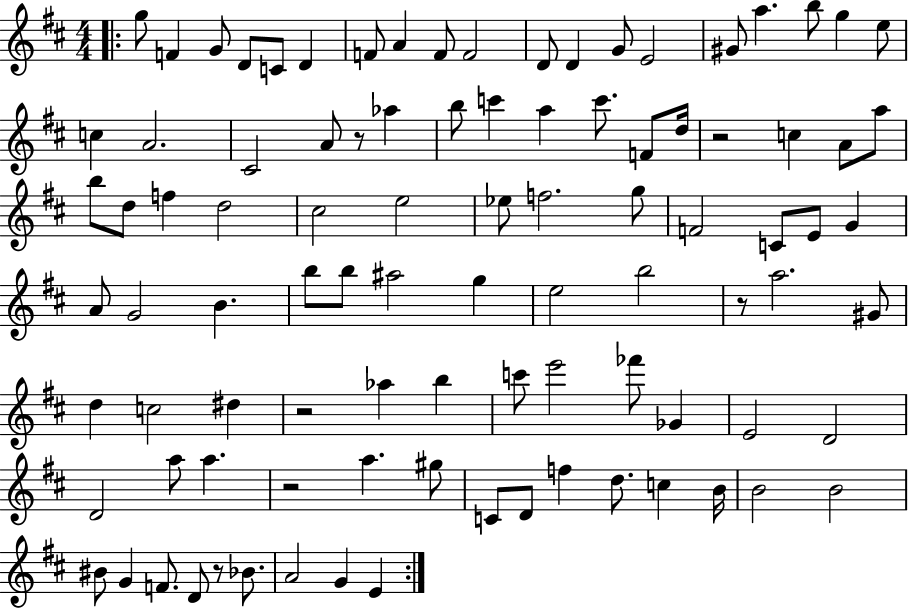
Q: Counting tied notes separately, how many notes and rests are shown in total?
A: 95